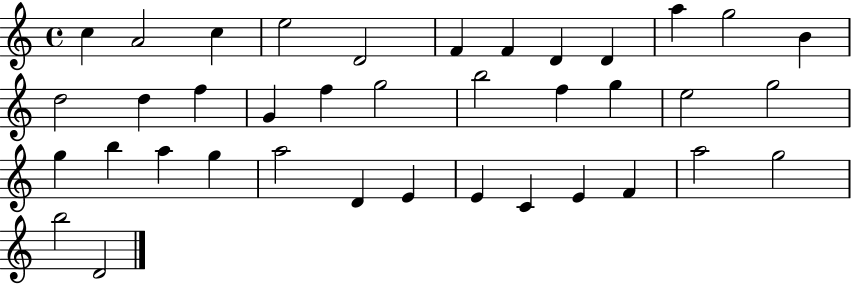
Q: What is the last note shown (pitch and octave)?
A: D4